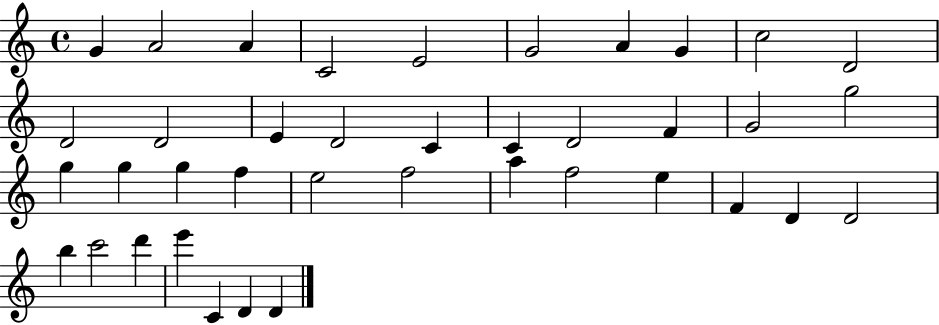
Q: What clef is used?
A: treble